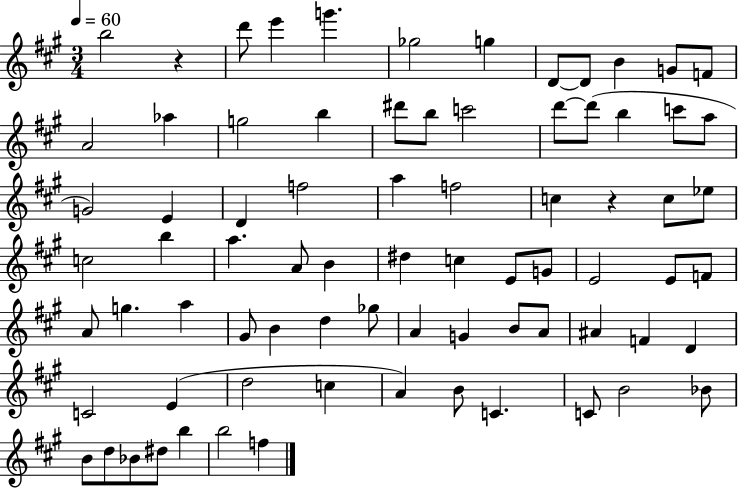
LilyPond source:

{
  \clef treble
  \numericTimeSignature
  \time 3/4
  \key a \major
  \tempo 4 = 60
  b''2 r4 | d'''8 e'''4 g'''4. | ges''2 g''4 | d'8~ d'8 b'4 g'8 f'8 | \break a'2 aes''4 | g''2 b''4 | dis'''8 b''8 c'''2 | d'''8~ d'''8( b''4 c'''8 a''8 | \break g'2) e'4 | d'4 f''2 | a''4 f''2 | c''4 r4 c''8 ees''8 | \break c''2 b''4 | a''4. a'8 b'4 | dis''4 c''4 e'8 g'8 | e'2 e'8 f'8 | \break a'8 g''4. a''4 | gis'8 b'4 d''4 ges''8 | a'4 g'4 b'8 a'8 | ais'4 f'4 d'4 | \break c'2 e'4( | d''2 c''4 | a'4) b'8 c'4. | c'8 b'2 bes'8 | \break b'8 d''8 bes'8 dis''8 b''4 | b''2 f''4 | \bar "|."
}